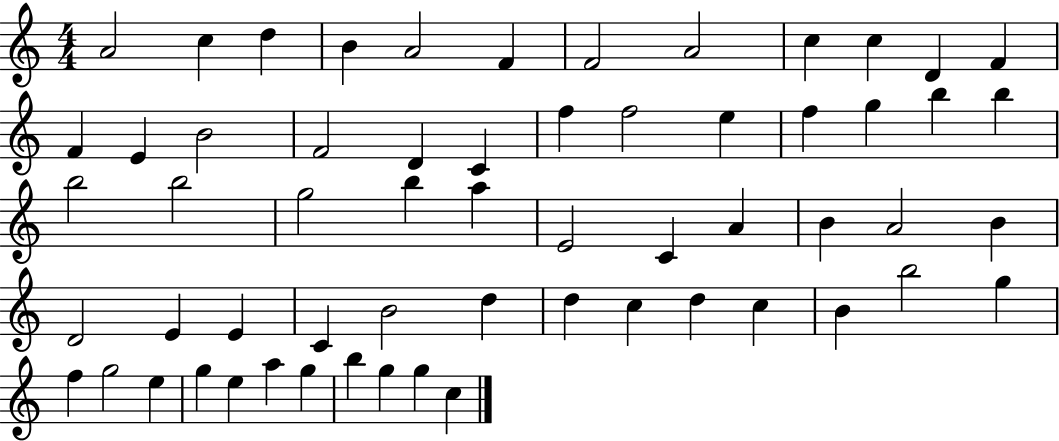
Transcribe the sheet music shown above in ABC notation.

X:1
T:
M:4/4
L:1/8
K:C
A4 c2 d2 | B2 A4 F2 | F4 A4 | c2 c2 D2 F2 |
F2 E2 B4 | F4 D2 C2 | f2 f4 e2 | f2 g2 b2 b2 |
b4 b4 | g4 b2 a2 | E4 C2 A2 | B2 A4 B2 |
D4 E2 E2 | C2 B4 d2 | d2 c2 d2 c2 | B2 b4 g2 |
f2 g4 e2 | g2 e2 a2 g2 | b2 g2 g2 c2 |]